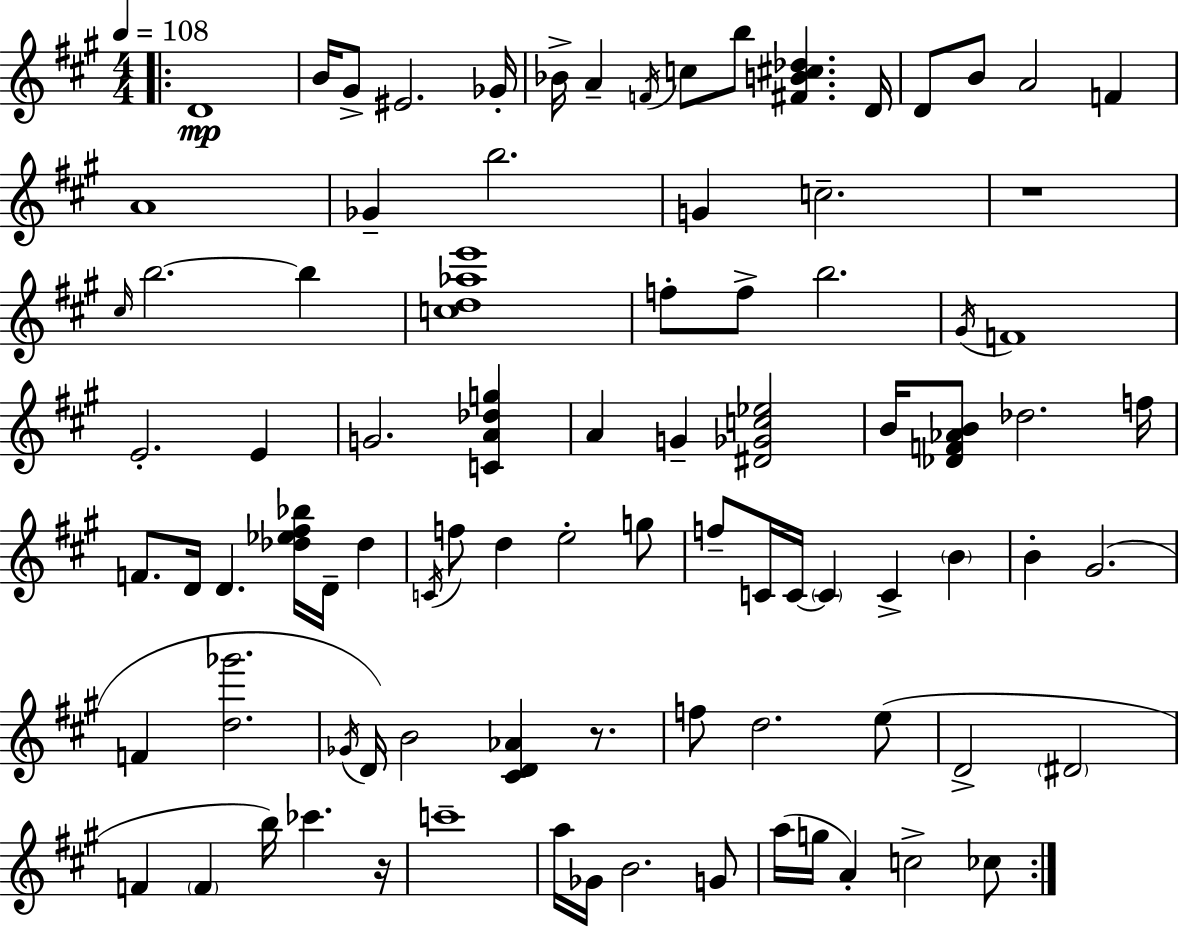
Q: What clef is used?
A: treble